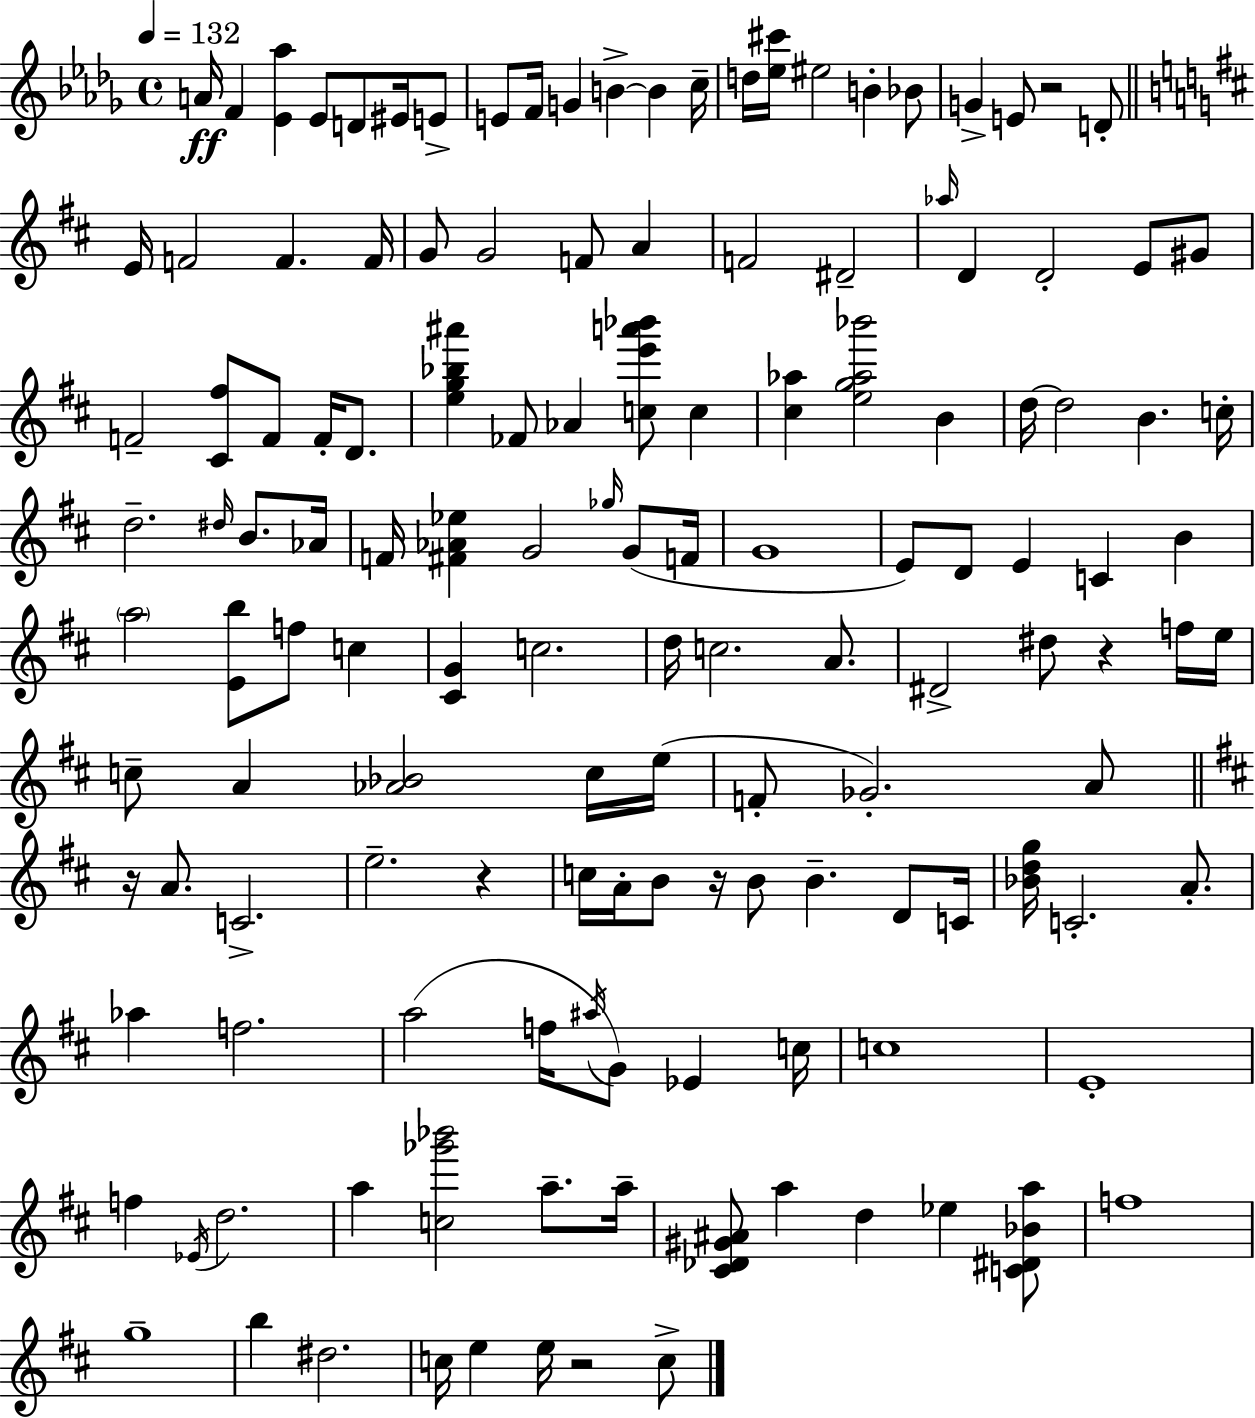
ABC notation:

X:1
T:
M:C
L:1/8
Q:1/4=132
K:Bbm
!ff!=A/2 F2 [E_a]2 E =D ^E/2 !accent!=E | =E F/2 =G2 !accent!=B2- =B2 !tenuto!c/2 | =d/2 [e^c']/2 ^e4 .=B2 _B | !accent!=G2 =E z4 .=D ||
K:D
E/2 =F4 =F3 =F/2 | G G4 =F A2 | =F4 !tenuto!^D4 | {_a/2} D2 .D4 E ^G |
!tenuto!=F4 [C^f] =F .=F/2 D3/2 | [eg_b^a']2 _F _A2 [=ce'=a'_b'] =c2 | [c_a]2 [eg_a_b']4 =B2 | d/2- d4 B3 .=c/2 |
!tenuto!d6 {^d/2} B3/2 _A/2 | =F/2 [^F_A_e]2 G4 {_g/2} (=G =F/2 | G8 | E) D E2 =C2 B2 |
a4 [Eb] =f =c2 | [CG]2 =c6 | d/2 =c6 A3/2 | !accent!^D4 ^d z2 =f/2 e/2 |
!tenuto!=c A2 [_A_B]4 =c/2 (e/2 | .=F ._G6) A ||
K:D
z/2 A3/2 !accent!=C6 | !tenuto!e6 z2 | =c/2 .A/2 B z/2 B !tenuto!B3 D =C/2 | [_Bdg]/2 .=C6 .A3/2 |
_a2 =f6 | (a4 =f/2 {/^a/2} G) _E2 =c/2 | =c8 | .E8 |
=f2 {/_E/2} d6 | a2 [=c_g'_b']4 !tenuto!a3/2 !tenuto!a/2 | [C_D^G^A] =a2 =d2 _e2 [=C^D_B=a] | =f8 |
!tenuto!g8 | b2 ^d6 | =c/2 e2 e/2 z4 !accent!=c |]